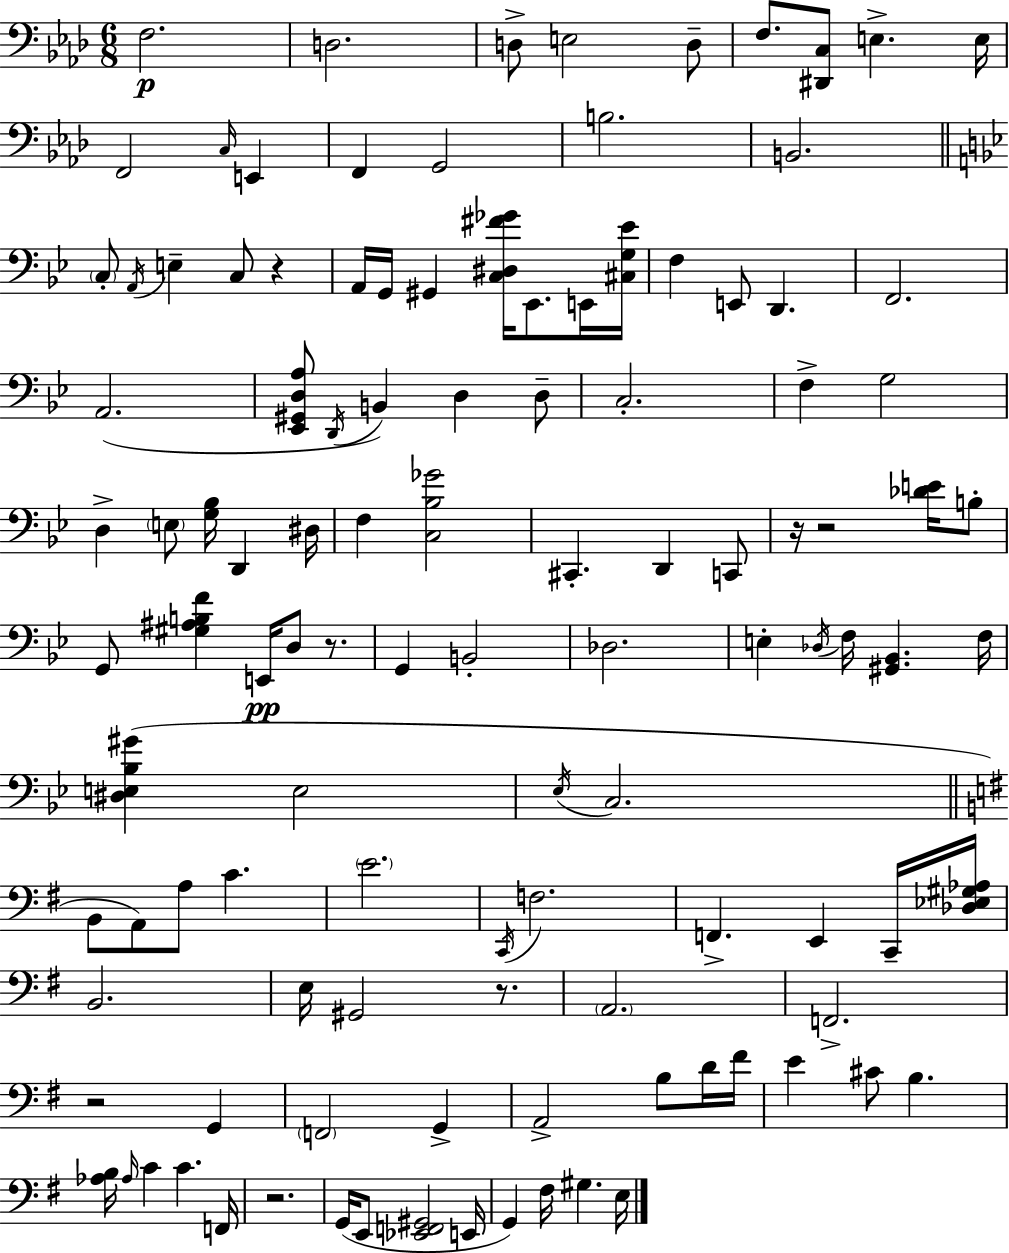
{
  \clef bass
  \numericTimeSignature
  \time 6/8
  \key aes \major
  f2.\p | d2. | d8-> e2 d8-- | f8. <dis, c>8 e4.-> e16 | \break f,2 \grace { c16 } e,4 | f,4 g,2 | b2. | b,2. | \break \bar "||" \break \key bes \major \parenthesize c8-. \acciaccatura { a,16 } e4-- c8 r4 | a,16 g,16 gis,4 <c dis fis' ges'>16 ees,8. e,16 <cis g ees'>16 | f4 e,8 d,4. | f,2. | \break a,2.( | <ees, gis, d a>8 \acciaccatura { d,16 }) b,4 d4 d8-- | c2.-. | f4-> g2 | \break d4-> \parenthesize e8 <g bes>16 d,4 dis16 | f4 <c bes ges'>2 | cis,4.-. d,4 c,8 | r16 r2 <des' e'>16 b8-. | \break g,8 <gis ais b f'>4 e,16\pp d8 r8. | g,4 b,2-. | des2. | e4-. \acciaccatura { des16 } f16 <gis, bes,>4. f16 | \break <dis e bes gis'>4( e2 | \acciaccatura { ees16 } c2. | \bar "||" \break \key e \minor b,8 a,8) a8 c'4. | \parenthesize e'2. | \acciaccatura { c,16 } f2. | f,4.-> e,4 c,16-- <des ees gis aes>16 | \break b,2. | e16 gis,2 r8. | \parenthesize a,2. | f,2.-> | \break r2 g,4 | \parenthesize f,2 g,4-> | a,2-> b8 d'16 fis'16 | e'4 cis'8 b4. | \break <aes b>16 \grace { aes16 } c'4 c'4. f,16 | r2. | g,16( e,8 <ees, f, gis,>2 e,16 | g,4) fis16 gis4. e16 | \break \bar "|."
}